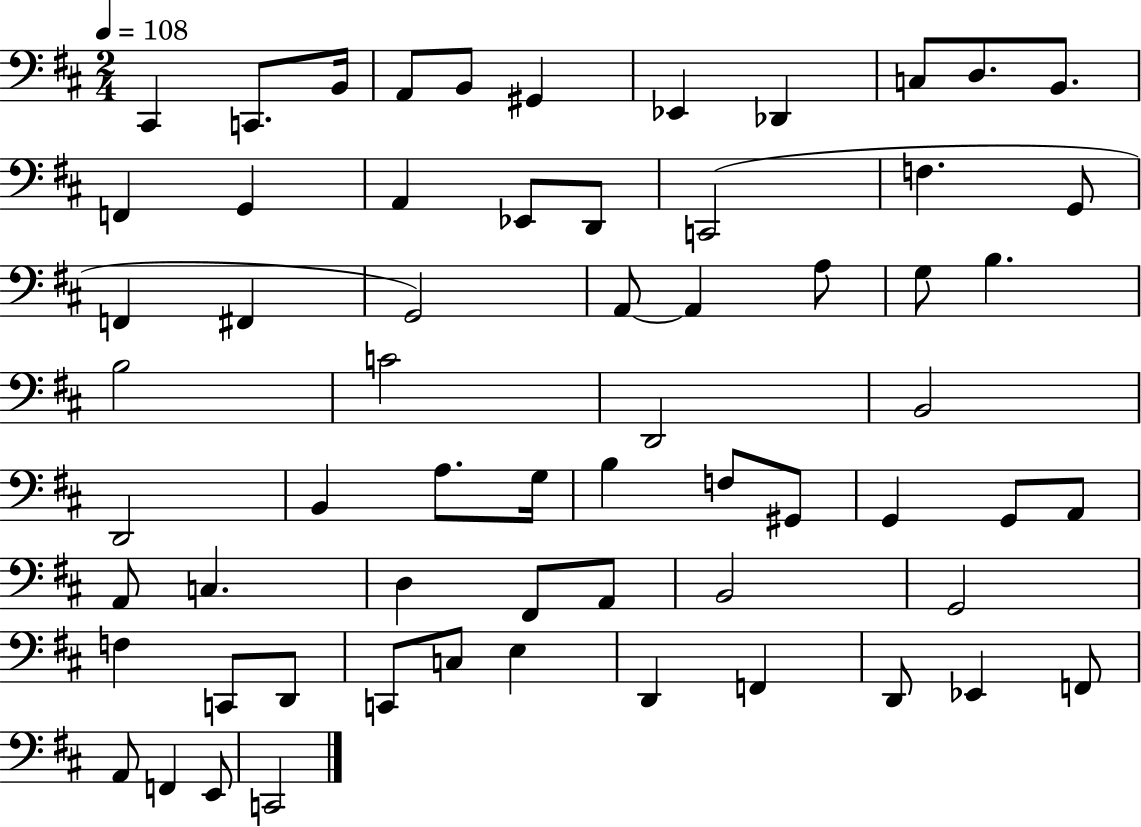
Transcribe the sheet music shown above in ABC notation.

X:1
T:
M:2/4
L:1/8
Q:1/4=108
K:D clef=bass
C,,2 =C,,3/2 B,,/2 | A,, B,, ^G,,2 | _E,,2 _D,,2 | =C, D,3/2 B,,3/2 |
=F,,2 G,,2 | A,,2 _E,, D,, | (=C,,4 | =F,3 G,, |
=F,,2 ^F,,2 | G,,4) | A,,- A,,2 A, | G, B,3 |
B,4 | =C4 | D,,4 | B,,4 |
D,,4 | B,,2 A,3/2 G,/2 | B,2 =F, ^G,, | G,,2 G,, A,, |
A,, =C,3 | D,2 F,, A,, | B,,4 | G,,4 |
=F,2 =C,, D,, | =C,, =C, E,2 | D,,2 =F,,2 | D,, _E,,2 =F,, |
A,, =F,,2 E,, | =C,,4 |]